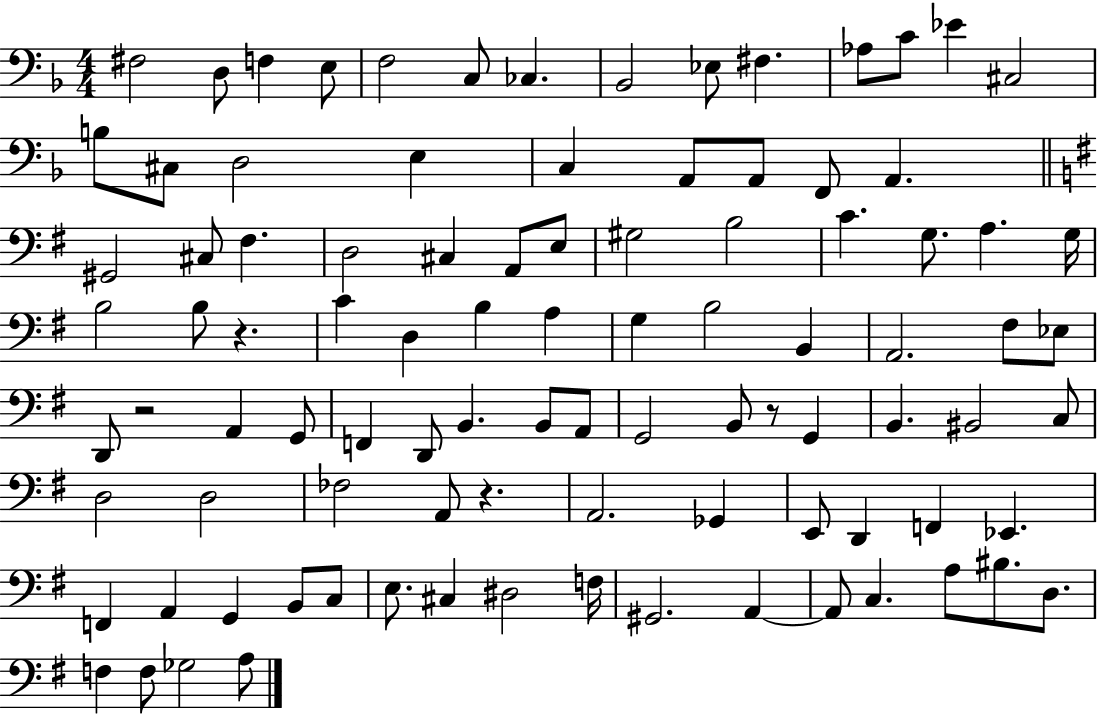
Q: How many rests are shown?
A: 4